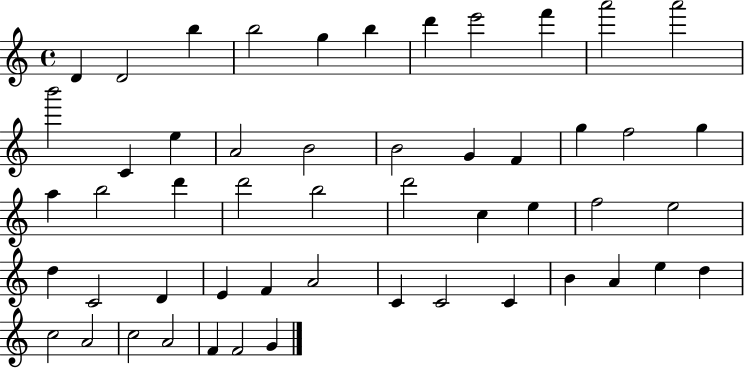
{
  \clef treble
  \time 4/4
  \defaultTimeSignature
  \key c \major
  d'4 d'2 b''4 | b''2 g''4 b''4 | d'''4 e'''2 f'''4 | a'''2 a'''2 | \break b'''2 c'4 e''4 | a'2 b'2 | b'2 g'4 f'4 | g''4 f''2 g''4 | \break a''4 b''2 d'''4 | d'''2 b''2 | d'''2 c''4 e''4 | f''2 e''2 | \break d''4 c'2 d'4 | e'4 f'4 a'2 | c'4 c'2 c'4 | b'4 a'4 e''4 d''4 | \break c''2 a'2 | c''2 a'2 | f'4 f'2 g'4 | \bar "|."
}